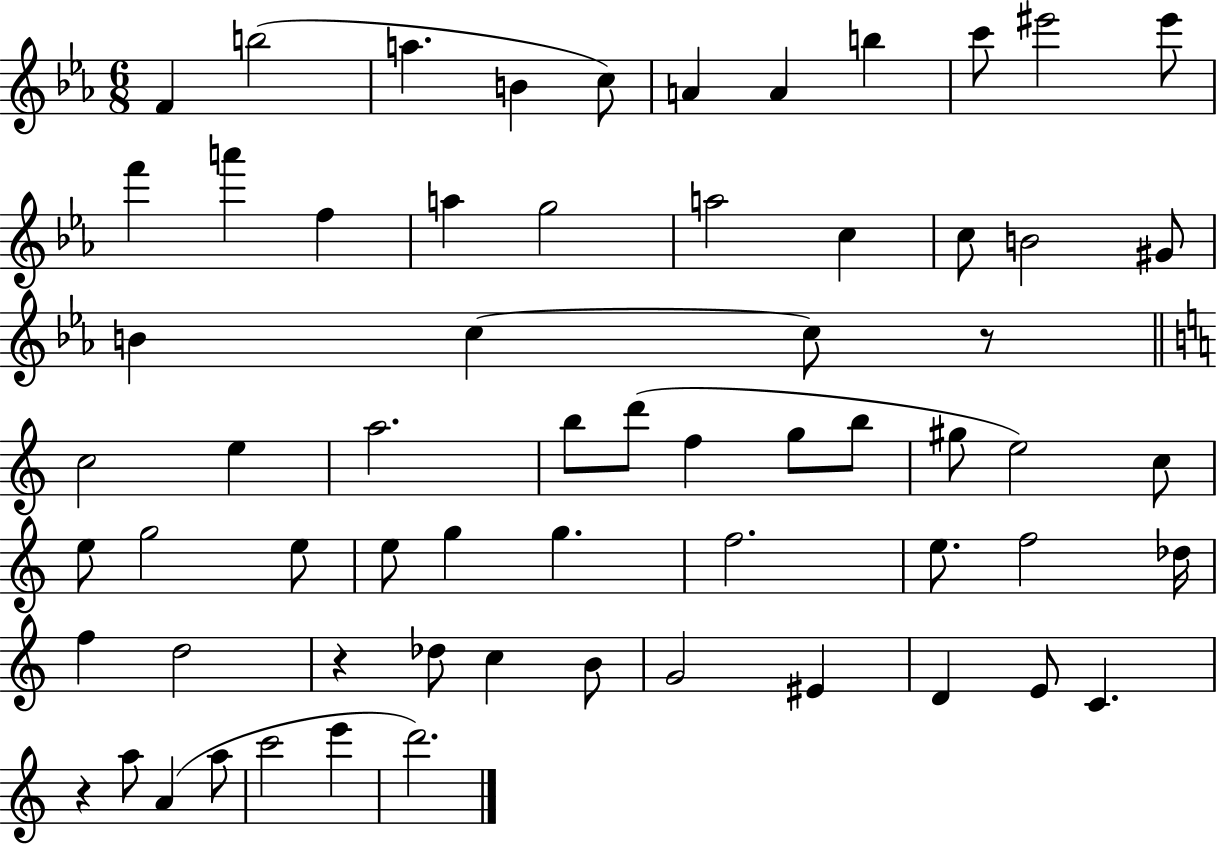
X:1
T:
M:6/8
L:1/8
K:Eb
F2 (=b4 | =a3 =B2 c) | =A2 =A2 =b2 | c' ^e'4 ^e' |
f'2 =a'2 f2 | =a2 g4 | =a4 c2 | c =B4 ^G |
=B2 c2- c z ||
K:Am
c4 e2 | a6 | b (d' f2 g b | ^g e4) c |
e g4 e | e g2 g3 | f6 | e3/2 f4 _d/2 |
f2 d4 | z2 _d c2 B | G4 ^E2 | D2 E C3 |
z2 a (A2 a | c'4 e'2 | d'6) |]